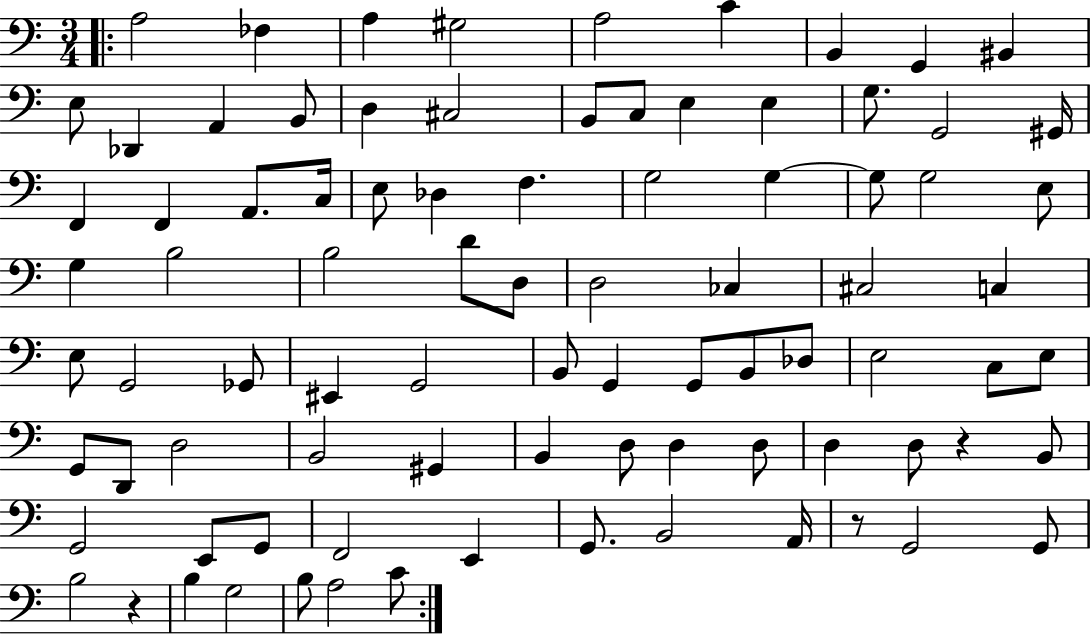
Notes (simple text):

A3/h Fb3/q A3/q G#3/h A3/h C4/q B2/q G2/q B#2/q E3/e Db2/q A2/q B2/e D3/q C#3/h B2/e C3/e E3/q E3/q G3/e. G2/h G#2/s F2/q F2/q A2/e. C3/s E3/e Db3/q F3/q. G3/h G3/q G3/e G3/h E3/e G3/q B3/h B3/h D4/e D3/e D3/h Cb3/q C#3/h C3/q E3/e G2/h Gb2/e E#2/q G2/h B2/e G2/q G2/e B2/e Db3/e E3/h C3/e E3/e G2/e D2/e D3/h B2/h G#2/q B2/q D3/e D3/q D3/e D3/q D3/e R/q B2/e G2/h E2/e G2/e F2/h E2/q G2/e. B2/h A2/s R/e G2/h G2/e B3/h R/q B3/q G3/h B3/e A3/h C4/e